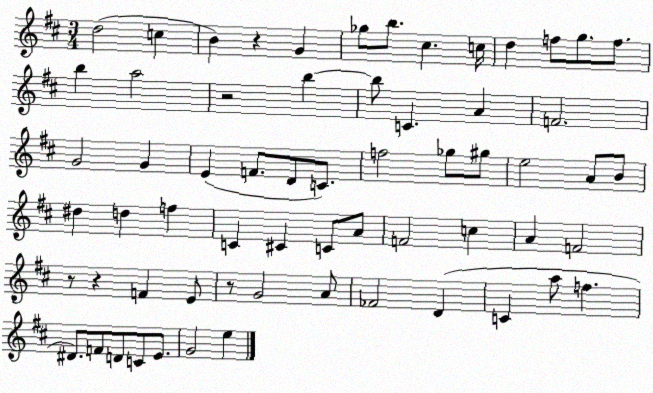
X:1
T:
M:3/4
L:1/8
K:D
(d4 =c2 | B2) z2 G2 | _g b3/2 c3 =c/2 | d2 =f g3/2 =f3/2 |
b2 a4 | z4 b2- | b =C3 A2 | =F6 |
G4 G2 | (E2 =F3/2 D =C3/2) | =f4 _g ^g | e4 A B |
^d2 =d2 =f2 | =C2 ^C2 =C A | =F4 =c2 | A2 =F4 |
z z2 =F2 E | z G4 A | _F4 (D2 | =C2 a =f3 |
^D3/2) =F =D =C E3/2 | G4 e2 |]